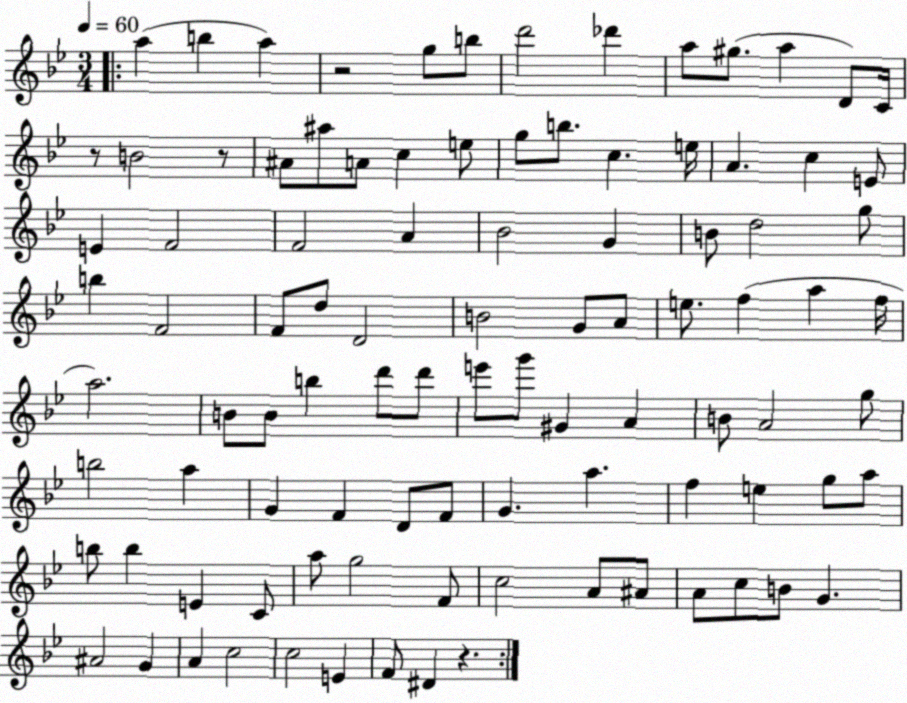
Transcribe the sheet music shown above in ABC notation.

X:1
T:
M:3/4
L:1/8
Q:1/4=60
K:Bb
|: (a2 =b2 a2) | z4 g =b | d'4 _d'2 | a (^g3/2 a2 D) C/2 |
z =B4 z | ^A ^a =A c2 =e | g =b3/2 c3 =e/2 | A3 c2 =E |
=E2 F4 | F4 A2 | B4 G2 | =B d4 g |
=b2 F4 | F d D4 | =B4 G A | =e3/2 (f2 a2 f/2 |
a6) | =B =B =b2 d' d' | =e' g' ^G2 A2 | =B A4 g |
=b4 a2 | G2 F2 D F | G3 a3 | f2 =e2 g a |
=b =b2 =E2 C | a g4 F | c4 A ^A | A c =B G3 |
^A4 G2 | A2 c4 | c4 =E2 | F ^D2 z3 :|